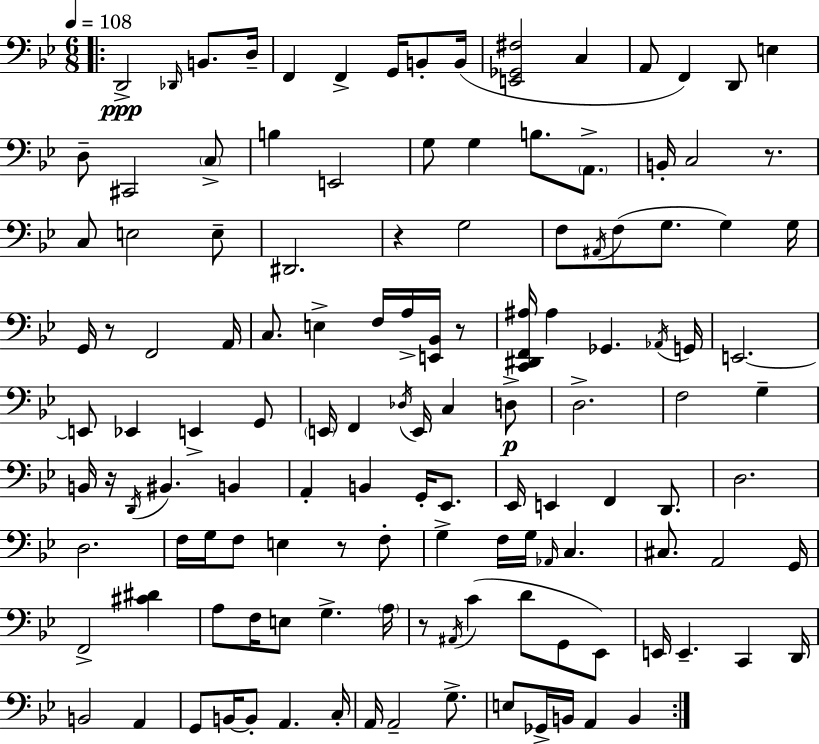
{
  \clef bass
  \numericTimeSignature
  \time 6/8
  \key bes \major
  \tempo 4 = 108
  \repeat volta 2 { \bar ".|:" d,2->\ppp \grace { des,16 } b,8. d16-- | f,4 f,4-> g,16 b,8-. b,16( | <e, ges, fis>2 c4 | a,8 f,4) d,8 e4 | \break d8-- cis,2 \parenthesize c8-> | b4 e,2 | g8 g4 b8. \parenthesize a,8.-> | b,16-. c2 r8. | \break c8 e2 e8-- | dis,2. | r4 g2 | f8 \acciaccatura { ais,16 }( f8 g8. g4) g16 | \break g,16 r8 f,2 a,16 | c8. e4-> f16 a16-> <e, bes,>16 r8 | <c, dis, f, ais>16 ais4 ges,4. \acciaccatura { aes,16 } g,16 | e,2.~ | \break e,8 ees,4 e,4-> g,8 | \parenthesize e,16 f,4 \acciaccatura { des16 } e,16 c4 d8->\p | d2.-> | f2 g4-- | \break b,16 r16 \acciaccatura { d,16 } bis,4. b,4 | a,4-. b,4 g,16-. ees,8. | ees,16 e,4 f,4 d,8. | d2. | \break d2. | f16 g16 f8 e4 r8 f8-. | g4-> f16 g16 \grace { aes,16 } c4. | cis8. a,2 g,16 | \break f,2-> <cis' dis'>4 | a8 f16 e8 g4.-> \parenthesize a16 | r8 \acciaccatura { ais,16 }( c'4 d'8 g,8 ees,8) | e,16 e,4.-- c,4 d,16 | \break b,2 a,4 | g,8 b,16~ b,8-. a,4. c16-. | a,16 a,2-- g8.-> | e8 ges,16-> b,16 a,4 b,4 | \break }
}